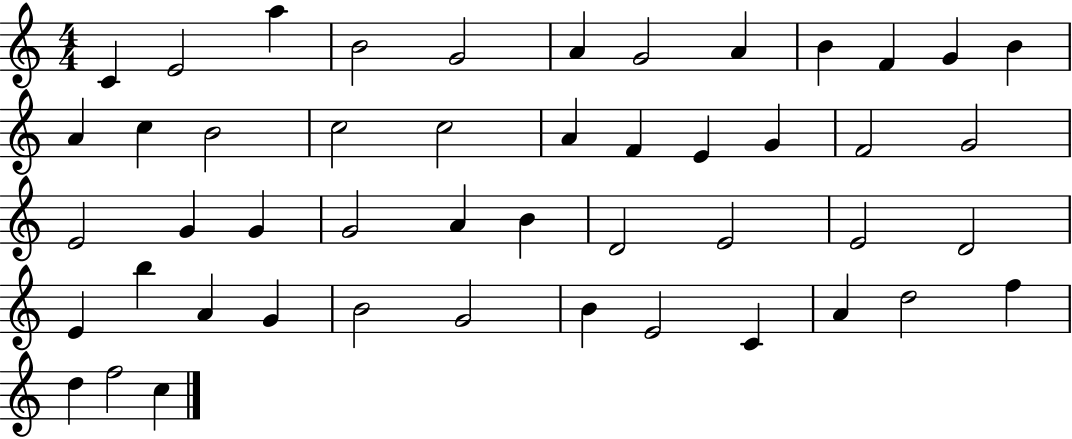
{
  \clef treble
  \numericTimeSignature
  \time 4/4
  \key c \major
  c'4 e'2 a''4 | b'2 g'2 | a'4 g'2 a'4 | b'4 f'4 g'4 b'4 | \break a'4 c''4 b'2 | c''2 c''2 | a'4 f'4 e'4 g'4 | f'2 g'2 | \break e'2 g'4 g'4 | g'2 a'4 b'4 | d'2 e'2 | e'2 d'2 | \break e'4 b''4 a'4 g'4 | b'2 g'2 | b'4 e'2 c'4 | a'4 d''2 f''4 | \break d''4 f''2 c''4 | \bar "|."
}